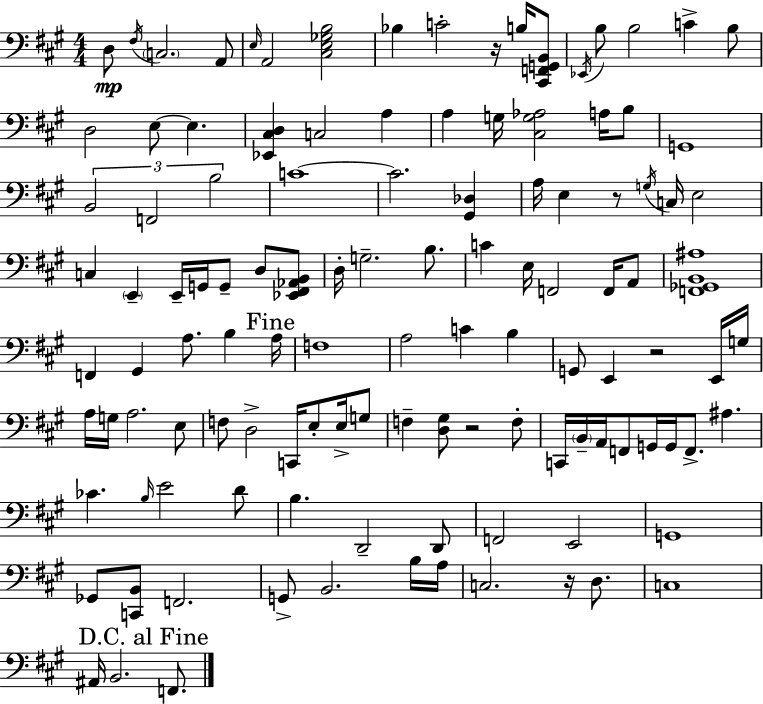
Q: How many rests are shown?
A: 5